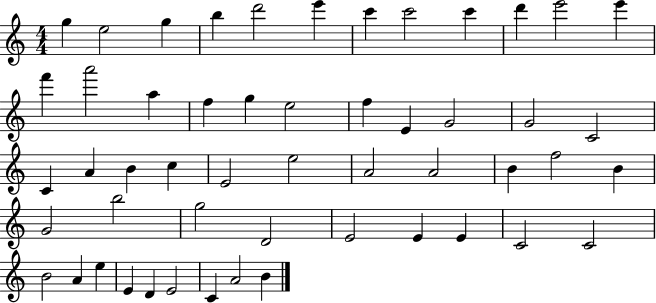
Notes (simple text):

G5/q E5/h G5/q B5/q D6/h E6/q C6/q C6/h C6/q D6/q E6/h E6/q F6/q A6/h A5/q F5/q G5/q E5/h F5/q E4/q G4/h G4/h C4/h C4/q A4/q B4/q C5/q E4/h E5/h A4/h A4/h B4/q F5/h B4/q G4/h B5/h G5/h D4/h E4/h E4/q E4/q C4/h C4/h B4/h A4/q E5/q E4/q D4/q E4/h C4/q A4/h B4/q